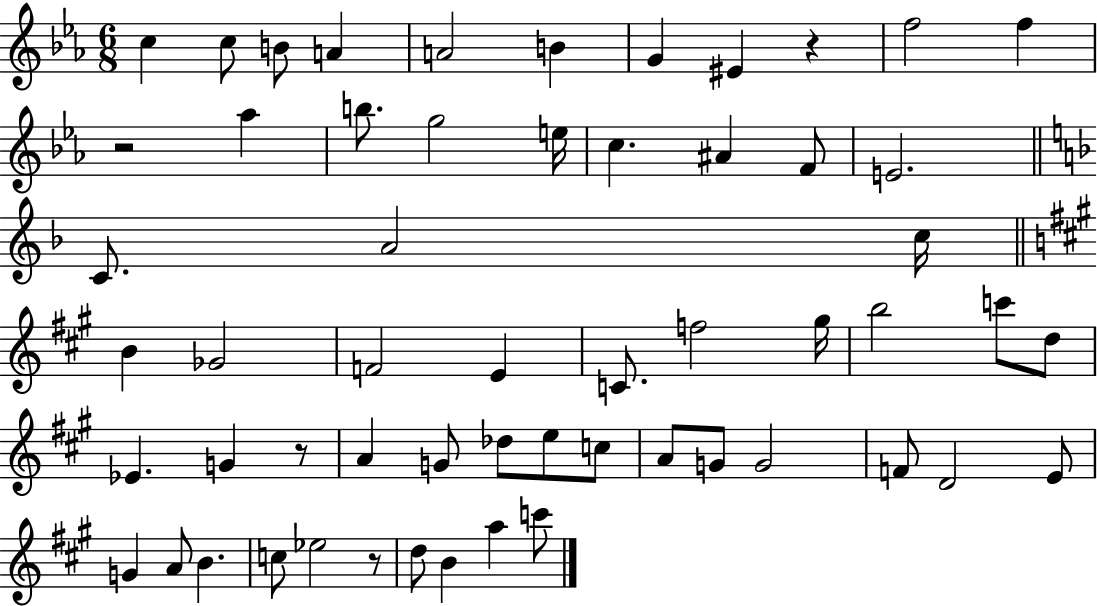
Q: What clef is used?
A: treble